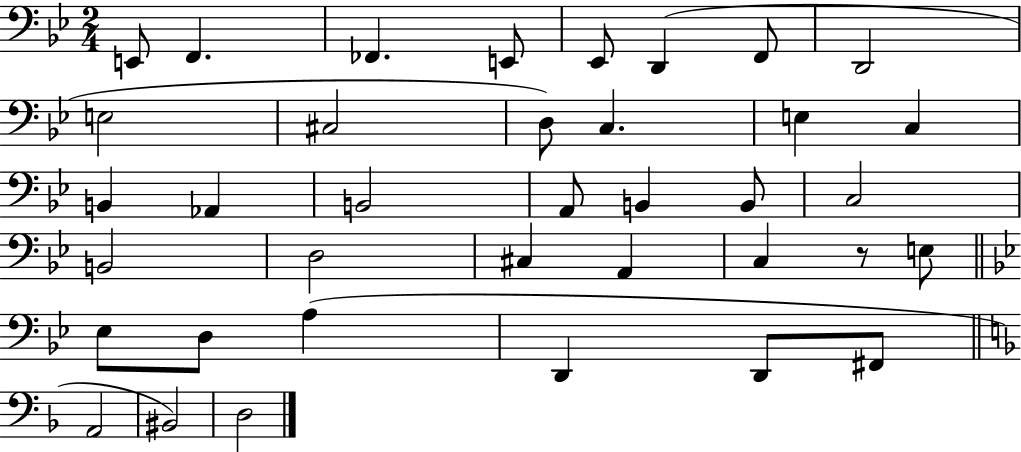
{
  \clef bass
  \numericTimeSignature
  \time 2/4
  \key bes \major
  e,8 f,4. | fes,4. e,8 | ees,8 d,4( f,8 | d,2 | \break e2 | cis2 | d8) c4. | e4 c4 | \break b,4 aes,4 | b,2 | a,8 b,4 b,8 | c2 | \break b,2 | d2 | cis4 a,4 | c4 r8 e8 | \break \bar "||" \break \key g \minor ees8 d8 a4( | d,4 d,8 fis,8 | \bar "||" \break \key d \minor a,2 | bis,2) | d2 | \bar "|."
}